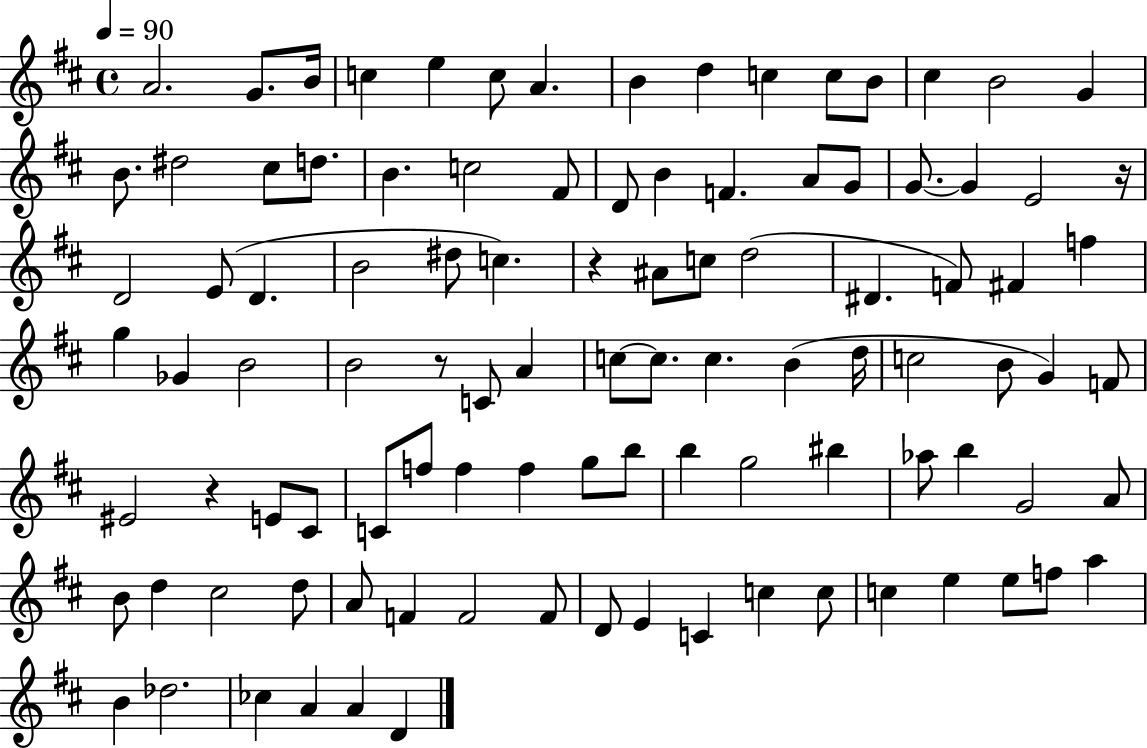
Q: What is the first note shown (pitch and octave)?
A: A4